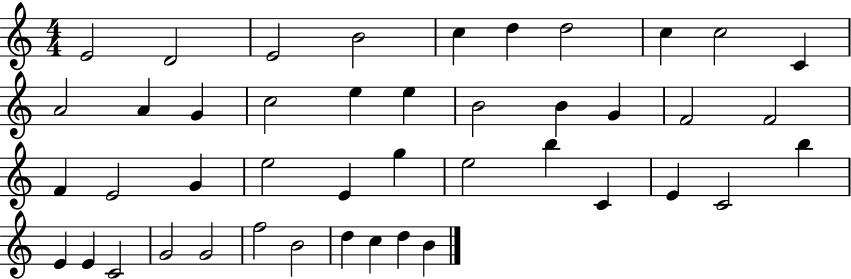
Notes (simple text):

E4/h D4/h E4/h B4/h C5/q D5/q D5/h C5/q C5/h C4/q A4/h A4/q G4/q C5/h E5/q E5/q B4/h B4/q G4/q F4/h F4/h F4/q E4/h G4/q E5/h E4/q G5/q E5/h B5/q C4/q E4/q C4/h B5/q E4/q E4/q C4/h G4/h G4/h F5/h B4/h D5/q C5/q D5/q B4/q